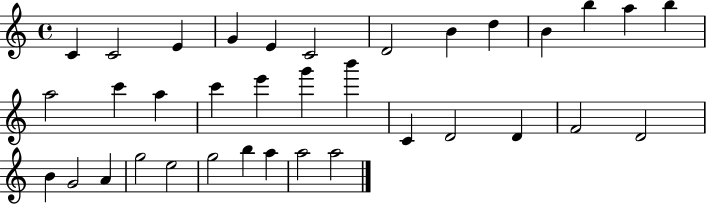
{
  \clef treble
  \time 4/4
  \defaultTimeSignature
  \key c \major
  c'4 c'2 e'4 | g'4 e'4 c'2 | d'2 b'4 d''4 | b'4 b''4 a''4 b''4 | \break a''2 c'''4 a''4 | c'''4 e'''4 g'''4 b'''4 | c'4 d'2 d'4 | f'2 d'2 | \break b'4 g'2 a'4 | g''2 e''2 | g''2 b''4 a''4 | a''2 a''2 | \break \bar "|."
}